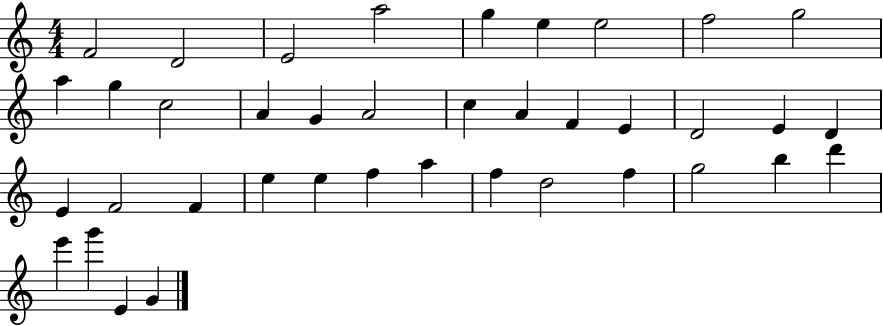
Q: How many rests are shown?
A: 0